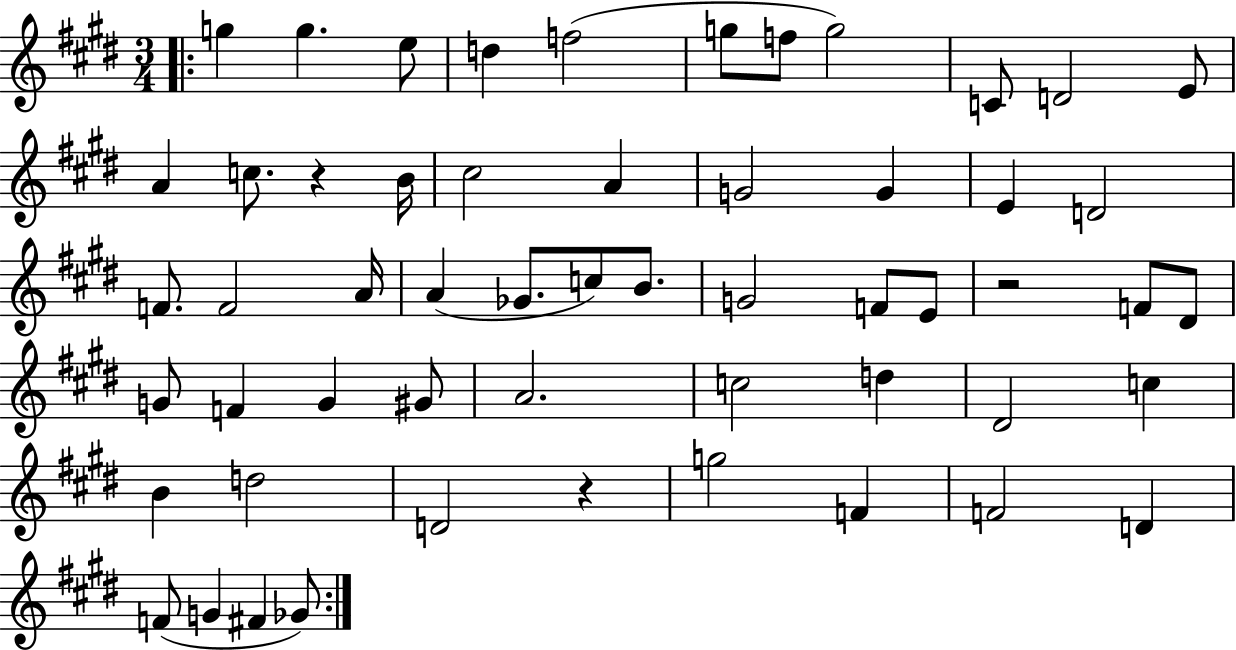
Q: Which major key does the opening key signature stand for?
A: E major